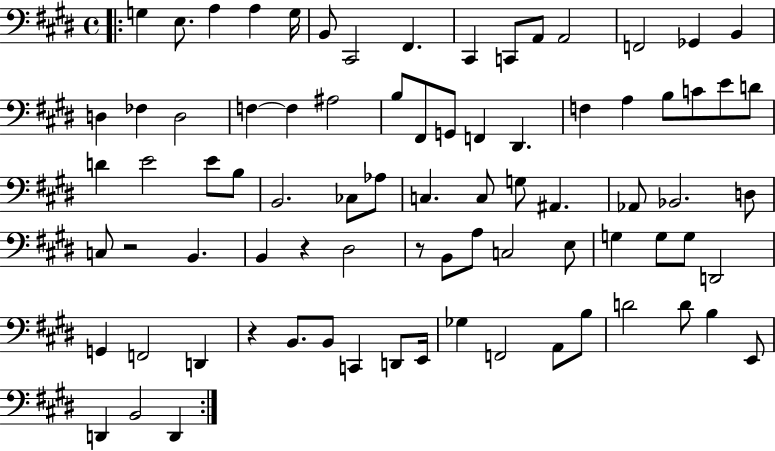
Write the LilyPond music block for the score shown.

{
  \clef bass
  \time 4/4
  \defaultTimeSignature
  \key e \major
  \repeat volta 2 { \bar ".|:" g4 e8. a4 a4 g16 | b,8 cis,2 fis,4. | cis,4 c,8 a,8 a,2 | f,2 ges,4 b,4 | \break d4 fes4 d2 | f4~ f4 ais2 | b8 fis,8 g,8 f,4 dis,4. | f4 a4 b8 c'8 e'8 d'8 | \break d'4 e'2 e'8 b8 | b,2. ces8 aes8 | c4. c8 g8 ais,4. | aes,8 bes,2. d8 | \break c8 r2 b,4. | b,4 r4 dis2 | r8 b,8 a8 c2 e8 | g4 g8 g8 d,2 | \break g,4 f,2 d,4 | r4 b,8. b,8 c,4 d,8 e,16 | ges4 f,2 a,8 b8 | d'2 d'8 b4 e,8 | \break d,4 b,2 d,4 | }
}